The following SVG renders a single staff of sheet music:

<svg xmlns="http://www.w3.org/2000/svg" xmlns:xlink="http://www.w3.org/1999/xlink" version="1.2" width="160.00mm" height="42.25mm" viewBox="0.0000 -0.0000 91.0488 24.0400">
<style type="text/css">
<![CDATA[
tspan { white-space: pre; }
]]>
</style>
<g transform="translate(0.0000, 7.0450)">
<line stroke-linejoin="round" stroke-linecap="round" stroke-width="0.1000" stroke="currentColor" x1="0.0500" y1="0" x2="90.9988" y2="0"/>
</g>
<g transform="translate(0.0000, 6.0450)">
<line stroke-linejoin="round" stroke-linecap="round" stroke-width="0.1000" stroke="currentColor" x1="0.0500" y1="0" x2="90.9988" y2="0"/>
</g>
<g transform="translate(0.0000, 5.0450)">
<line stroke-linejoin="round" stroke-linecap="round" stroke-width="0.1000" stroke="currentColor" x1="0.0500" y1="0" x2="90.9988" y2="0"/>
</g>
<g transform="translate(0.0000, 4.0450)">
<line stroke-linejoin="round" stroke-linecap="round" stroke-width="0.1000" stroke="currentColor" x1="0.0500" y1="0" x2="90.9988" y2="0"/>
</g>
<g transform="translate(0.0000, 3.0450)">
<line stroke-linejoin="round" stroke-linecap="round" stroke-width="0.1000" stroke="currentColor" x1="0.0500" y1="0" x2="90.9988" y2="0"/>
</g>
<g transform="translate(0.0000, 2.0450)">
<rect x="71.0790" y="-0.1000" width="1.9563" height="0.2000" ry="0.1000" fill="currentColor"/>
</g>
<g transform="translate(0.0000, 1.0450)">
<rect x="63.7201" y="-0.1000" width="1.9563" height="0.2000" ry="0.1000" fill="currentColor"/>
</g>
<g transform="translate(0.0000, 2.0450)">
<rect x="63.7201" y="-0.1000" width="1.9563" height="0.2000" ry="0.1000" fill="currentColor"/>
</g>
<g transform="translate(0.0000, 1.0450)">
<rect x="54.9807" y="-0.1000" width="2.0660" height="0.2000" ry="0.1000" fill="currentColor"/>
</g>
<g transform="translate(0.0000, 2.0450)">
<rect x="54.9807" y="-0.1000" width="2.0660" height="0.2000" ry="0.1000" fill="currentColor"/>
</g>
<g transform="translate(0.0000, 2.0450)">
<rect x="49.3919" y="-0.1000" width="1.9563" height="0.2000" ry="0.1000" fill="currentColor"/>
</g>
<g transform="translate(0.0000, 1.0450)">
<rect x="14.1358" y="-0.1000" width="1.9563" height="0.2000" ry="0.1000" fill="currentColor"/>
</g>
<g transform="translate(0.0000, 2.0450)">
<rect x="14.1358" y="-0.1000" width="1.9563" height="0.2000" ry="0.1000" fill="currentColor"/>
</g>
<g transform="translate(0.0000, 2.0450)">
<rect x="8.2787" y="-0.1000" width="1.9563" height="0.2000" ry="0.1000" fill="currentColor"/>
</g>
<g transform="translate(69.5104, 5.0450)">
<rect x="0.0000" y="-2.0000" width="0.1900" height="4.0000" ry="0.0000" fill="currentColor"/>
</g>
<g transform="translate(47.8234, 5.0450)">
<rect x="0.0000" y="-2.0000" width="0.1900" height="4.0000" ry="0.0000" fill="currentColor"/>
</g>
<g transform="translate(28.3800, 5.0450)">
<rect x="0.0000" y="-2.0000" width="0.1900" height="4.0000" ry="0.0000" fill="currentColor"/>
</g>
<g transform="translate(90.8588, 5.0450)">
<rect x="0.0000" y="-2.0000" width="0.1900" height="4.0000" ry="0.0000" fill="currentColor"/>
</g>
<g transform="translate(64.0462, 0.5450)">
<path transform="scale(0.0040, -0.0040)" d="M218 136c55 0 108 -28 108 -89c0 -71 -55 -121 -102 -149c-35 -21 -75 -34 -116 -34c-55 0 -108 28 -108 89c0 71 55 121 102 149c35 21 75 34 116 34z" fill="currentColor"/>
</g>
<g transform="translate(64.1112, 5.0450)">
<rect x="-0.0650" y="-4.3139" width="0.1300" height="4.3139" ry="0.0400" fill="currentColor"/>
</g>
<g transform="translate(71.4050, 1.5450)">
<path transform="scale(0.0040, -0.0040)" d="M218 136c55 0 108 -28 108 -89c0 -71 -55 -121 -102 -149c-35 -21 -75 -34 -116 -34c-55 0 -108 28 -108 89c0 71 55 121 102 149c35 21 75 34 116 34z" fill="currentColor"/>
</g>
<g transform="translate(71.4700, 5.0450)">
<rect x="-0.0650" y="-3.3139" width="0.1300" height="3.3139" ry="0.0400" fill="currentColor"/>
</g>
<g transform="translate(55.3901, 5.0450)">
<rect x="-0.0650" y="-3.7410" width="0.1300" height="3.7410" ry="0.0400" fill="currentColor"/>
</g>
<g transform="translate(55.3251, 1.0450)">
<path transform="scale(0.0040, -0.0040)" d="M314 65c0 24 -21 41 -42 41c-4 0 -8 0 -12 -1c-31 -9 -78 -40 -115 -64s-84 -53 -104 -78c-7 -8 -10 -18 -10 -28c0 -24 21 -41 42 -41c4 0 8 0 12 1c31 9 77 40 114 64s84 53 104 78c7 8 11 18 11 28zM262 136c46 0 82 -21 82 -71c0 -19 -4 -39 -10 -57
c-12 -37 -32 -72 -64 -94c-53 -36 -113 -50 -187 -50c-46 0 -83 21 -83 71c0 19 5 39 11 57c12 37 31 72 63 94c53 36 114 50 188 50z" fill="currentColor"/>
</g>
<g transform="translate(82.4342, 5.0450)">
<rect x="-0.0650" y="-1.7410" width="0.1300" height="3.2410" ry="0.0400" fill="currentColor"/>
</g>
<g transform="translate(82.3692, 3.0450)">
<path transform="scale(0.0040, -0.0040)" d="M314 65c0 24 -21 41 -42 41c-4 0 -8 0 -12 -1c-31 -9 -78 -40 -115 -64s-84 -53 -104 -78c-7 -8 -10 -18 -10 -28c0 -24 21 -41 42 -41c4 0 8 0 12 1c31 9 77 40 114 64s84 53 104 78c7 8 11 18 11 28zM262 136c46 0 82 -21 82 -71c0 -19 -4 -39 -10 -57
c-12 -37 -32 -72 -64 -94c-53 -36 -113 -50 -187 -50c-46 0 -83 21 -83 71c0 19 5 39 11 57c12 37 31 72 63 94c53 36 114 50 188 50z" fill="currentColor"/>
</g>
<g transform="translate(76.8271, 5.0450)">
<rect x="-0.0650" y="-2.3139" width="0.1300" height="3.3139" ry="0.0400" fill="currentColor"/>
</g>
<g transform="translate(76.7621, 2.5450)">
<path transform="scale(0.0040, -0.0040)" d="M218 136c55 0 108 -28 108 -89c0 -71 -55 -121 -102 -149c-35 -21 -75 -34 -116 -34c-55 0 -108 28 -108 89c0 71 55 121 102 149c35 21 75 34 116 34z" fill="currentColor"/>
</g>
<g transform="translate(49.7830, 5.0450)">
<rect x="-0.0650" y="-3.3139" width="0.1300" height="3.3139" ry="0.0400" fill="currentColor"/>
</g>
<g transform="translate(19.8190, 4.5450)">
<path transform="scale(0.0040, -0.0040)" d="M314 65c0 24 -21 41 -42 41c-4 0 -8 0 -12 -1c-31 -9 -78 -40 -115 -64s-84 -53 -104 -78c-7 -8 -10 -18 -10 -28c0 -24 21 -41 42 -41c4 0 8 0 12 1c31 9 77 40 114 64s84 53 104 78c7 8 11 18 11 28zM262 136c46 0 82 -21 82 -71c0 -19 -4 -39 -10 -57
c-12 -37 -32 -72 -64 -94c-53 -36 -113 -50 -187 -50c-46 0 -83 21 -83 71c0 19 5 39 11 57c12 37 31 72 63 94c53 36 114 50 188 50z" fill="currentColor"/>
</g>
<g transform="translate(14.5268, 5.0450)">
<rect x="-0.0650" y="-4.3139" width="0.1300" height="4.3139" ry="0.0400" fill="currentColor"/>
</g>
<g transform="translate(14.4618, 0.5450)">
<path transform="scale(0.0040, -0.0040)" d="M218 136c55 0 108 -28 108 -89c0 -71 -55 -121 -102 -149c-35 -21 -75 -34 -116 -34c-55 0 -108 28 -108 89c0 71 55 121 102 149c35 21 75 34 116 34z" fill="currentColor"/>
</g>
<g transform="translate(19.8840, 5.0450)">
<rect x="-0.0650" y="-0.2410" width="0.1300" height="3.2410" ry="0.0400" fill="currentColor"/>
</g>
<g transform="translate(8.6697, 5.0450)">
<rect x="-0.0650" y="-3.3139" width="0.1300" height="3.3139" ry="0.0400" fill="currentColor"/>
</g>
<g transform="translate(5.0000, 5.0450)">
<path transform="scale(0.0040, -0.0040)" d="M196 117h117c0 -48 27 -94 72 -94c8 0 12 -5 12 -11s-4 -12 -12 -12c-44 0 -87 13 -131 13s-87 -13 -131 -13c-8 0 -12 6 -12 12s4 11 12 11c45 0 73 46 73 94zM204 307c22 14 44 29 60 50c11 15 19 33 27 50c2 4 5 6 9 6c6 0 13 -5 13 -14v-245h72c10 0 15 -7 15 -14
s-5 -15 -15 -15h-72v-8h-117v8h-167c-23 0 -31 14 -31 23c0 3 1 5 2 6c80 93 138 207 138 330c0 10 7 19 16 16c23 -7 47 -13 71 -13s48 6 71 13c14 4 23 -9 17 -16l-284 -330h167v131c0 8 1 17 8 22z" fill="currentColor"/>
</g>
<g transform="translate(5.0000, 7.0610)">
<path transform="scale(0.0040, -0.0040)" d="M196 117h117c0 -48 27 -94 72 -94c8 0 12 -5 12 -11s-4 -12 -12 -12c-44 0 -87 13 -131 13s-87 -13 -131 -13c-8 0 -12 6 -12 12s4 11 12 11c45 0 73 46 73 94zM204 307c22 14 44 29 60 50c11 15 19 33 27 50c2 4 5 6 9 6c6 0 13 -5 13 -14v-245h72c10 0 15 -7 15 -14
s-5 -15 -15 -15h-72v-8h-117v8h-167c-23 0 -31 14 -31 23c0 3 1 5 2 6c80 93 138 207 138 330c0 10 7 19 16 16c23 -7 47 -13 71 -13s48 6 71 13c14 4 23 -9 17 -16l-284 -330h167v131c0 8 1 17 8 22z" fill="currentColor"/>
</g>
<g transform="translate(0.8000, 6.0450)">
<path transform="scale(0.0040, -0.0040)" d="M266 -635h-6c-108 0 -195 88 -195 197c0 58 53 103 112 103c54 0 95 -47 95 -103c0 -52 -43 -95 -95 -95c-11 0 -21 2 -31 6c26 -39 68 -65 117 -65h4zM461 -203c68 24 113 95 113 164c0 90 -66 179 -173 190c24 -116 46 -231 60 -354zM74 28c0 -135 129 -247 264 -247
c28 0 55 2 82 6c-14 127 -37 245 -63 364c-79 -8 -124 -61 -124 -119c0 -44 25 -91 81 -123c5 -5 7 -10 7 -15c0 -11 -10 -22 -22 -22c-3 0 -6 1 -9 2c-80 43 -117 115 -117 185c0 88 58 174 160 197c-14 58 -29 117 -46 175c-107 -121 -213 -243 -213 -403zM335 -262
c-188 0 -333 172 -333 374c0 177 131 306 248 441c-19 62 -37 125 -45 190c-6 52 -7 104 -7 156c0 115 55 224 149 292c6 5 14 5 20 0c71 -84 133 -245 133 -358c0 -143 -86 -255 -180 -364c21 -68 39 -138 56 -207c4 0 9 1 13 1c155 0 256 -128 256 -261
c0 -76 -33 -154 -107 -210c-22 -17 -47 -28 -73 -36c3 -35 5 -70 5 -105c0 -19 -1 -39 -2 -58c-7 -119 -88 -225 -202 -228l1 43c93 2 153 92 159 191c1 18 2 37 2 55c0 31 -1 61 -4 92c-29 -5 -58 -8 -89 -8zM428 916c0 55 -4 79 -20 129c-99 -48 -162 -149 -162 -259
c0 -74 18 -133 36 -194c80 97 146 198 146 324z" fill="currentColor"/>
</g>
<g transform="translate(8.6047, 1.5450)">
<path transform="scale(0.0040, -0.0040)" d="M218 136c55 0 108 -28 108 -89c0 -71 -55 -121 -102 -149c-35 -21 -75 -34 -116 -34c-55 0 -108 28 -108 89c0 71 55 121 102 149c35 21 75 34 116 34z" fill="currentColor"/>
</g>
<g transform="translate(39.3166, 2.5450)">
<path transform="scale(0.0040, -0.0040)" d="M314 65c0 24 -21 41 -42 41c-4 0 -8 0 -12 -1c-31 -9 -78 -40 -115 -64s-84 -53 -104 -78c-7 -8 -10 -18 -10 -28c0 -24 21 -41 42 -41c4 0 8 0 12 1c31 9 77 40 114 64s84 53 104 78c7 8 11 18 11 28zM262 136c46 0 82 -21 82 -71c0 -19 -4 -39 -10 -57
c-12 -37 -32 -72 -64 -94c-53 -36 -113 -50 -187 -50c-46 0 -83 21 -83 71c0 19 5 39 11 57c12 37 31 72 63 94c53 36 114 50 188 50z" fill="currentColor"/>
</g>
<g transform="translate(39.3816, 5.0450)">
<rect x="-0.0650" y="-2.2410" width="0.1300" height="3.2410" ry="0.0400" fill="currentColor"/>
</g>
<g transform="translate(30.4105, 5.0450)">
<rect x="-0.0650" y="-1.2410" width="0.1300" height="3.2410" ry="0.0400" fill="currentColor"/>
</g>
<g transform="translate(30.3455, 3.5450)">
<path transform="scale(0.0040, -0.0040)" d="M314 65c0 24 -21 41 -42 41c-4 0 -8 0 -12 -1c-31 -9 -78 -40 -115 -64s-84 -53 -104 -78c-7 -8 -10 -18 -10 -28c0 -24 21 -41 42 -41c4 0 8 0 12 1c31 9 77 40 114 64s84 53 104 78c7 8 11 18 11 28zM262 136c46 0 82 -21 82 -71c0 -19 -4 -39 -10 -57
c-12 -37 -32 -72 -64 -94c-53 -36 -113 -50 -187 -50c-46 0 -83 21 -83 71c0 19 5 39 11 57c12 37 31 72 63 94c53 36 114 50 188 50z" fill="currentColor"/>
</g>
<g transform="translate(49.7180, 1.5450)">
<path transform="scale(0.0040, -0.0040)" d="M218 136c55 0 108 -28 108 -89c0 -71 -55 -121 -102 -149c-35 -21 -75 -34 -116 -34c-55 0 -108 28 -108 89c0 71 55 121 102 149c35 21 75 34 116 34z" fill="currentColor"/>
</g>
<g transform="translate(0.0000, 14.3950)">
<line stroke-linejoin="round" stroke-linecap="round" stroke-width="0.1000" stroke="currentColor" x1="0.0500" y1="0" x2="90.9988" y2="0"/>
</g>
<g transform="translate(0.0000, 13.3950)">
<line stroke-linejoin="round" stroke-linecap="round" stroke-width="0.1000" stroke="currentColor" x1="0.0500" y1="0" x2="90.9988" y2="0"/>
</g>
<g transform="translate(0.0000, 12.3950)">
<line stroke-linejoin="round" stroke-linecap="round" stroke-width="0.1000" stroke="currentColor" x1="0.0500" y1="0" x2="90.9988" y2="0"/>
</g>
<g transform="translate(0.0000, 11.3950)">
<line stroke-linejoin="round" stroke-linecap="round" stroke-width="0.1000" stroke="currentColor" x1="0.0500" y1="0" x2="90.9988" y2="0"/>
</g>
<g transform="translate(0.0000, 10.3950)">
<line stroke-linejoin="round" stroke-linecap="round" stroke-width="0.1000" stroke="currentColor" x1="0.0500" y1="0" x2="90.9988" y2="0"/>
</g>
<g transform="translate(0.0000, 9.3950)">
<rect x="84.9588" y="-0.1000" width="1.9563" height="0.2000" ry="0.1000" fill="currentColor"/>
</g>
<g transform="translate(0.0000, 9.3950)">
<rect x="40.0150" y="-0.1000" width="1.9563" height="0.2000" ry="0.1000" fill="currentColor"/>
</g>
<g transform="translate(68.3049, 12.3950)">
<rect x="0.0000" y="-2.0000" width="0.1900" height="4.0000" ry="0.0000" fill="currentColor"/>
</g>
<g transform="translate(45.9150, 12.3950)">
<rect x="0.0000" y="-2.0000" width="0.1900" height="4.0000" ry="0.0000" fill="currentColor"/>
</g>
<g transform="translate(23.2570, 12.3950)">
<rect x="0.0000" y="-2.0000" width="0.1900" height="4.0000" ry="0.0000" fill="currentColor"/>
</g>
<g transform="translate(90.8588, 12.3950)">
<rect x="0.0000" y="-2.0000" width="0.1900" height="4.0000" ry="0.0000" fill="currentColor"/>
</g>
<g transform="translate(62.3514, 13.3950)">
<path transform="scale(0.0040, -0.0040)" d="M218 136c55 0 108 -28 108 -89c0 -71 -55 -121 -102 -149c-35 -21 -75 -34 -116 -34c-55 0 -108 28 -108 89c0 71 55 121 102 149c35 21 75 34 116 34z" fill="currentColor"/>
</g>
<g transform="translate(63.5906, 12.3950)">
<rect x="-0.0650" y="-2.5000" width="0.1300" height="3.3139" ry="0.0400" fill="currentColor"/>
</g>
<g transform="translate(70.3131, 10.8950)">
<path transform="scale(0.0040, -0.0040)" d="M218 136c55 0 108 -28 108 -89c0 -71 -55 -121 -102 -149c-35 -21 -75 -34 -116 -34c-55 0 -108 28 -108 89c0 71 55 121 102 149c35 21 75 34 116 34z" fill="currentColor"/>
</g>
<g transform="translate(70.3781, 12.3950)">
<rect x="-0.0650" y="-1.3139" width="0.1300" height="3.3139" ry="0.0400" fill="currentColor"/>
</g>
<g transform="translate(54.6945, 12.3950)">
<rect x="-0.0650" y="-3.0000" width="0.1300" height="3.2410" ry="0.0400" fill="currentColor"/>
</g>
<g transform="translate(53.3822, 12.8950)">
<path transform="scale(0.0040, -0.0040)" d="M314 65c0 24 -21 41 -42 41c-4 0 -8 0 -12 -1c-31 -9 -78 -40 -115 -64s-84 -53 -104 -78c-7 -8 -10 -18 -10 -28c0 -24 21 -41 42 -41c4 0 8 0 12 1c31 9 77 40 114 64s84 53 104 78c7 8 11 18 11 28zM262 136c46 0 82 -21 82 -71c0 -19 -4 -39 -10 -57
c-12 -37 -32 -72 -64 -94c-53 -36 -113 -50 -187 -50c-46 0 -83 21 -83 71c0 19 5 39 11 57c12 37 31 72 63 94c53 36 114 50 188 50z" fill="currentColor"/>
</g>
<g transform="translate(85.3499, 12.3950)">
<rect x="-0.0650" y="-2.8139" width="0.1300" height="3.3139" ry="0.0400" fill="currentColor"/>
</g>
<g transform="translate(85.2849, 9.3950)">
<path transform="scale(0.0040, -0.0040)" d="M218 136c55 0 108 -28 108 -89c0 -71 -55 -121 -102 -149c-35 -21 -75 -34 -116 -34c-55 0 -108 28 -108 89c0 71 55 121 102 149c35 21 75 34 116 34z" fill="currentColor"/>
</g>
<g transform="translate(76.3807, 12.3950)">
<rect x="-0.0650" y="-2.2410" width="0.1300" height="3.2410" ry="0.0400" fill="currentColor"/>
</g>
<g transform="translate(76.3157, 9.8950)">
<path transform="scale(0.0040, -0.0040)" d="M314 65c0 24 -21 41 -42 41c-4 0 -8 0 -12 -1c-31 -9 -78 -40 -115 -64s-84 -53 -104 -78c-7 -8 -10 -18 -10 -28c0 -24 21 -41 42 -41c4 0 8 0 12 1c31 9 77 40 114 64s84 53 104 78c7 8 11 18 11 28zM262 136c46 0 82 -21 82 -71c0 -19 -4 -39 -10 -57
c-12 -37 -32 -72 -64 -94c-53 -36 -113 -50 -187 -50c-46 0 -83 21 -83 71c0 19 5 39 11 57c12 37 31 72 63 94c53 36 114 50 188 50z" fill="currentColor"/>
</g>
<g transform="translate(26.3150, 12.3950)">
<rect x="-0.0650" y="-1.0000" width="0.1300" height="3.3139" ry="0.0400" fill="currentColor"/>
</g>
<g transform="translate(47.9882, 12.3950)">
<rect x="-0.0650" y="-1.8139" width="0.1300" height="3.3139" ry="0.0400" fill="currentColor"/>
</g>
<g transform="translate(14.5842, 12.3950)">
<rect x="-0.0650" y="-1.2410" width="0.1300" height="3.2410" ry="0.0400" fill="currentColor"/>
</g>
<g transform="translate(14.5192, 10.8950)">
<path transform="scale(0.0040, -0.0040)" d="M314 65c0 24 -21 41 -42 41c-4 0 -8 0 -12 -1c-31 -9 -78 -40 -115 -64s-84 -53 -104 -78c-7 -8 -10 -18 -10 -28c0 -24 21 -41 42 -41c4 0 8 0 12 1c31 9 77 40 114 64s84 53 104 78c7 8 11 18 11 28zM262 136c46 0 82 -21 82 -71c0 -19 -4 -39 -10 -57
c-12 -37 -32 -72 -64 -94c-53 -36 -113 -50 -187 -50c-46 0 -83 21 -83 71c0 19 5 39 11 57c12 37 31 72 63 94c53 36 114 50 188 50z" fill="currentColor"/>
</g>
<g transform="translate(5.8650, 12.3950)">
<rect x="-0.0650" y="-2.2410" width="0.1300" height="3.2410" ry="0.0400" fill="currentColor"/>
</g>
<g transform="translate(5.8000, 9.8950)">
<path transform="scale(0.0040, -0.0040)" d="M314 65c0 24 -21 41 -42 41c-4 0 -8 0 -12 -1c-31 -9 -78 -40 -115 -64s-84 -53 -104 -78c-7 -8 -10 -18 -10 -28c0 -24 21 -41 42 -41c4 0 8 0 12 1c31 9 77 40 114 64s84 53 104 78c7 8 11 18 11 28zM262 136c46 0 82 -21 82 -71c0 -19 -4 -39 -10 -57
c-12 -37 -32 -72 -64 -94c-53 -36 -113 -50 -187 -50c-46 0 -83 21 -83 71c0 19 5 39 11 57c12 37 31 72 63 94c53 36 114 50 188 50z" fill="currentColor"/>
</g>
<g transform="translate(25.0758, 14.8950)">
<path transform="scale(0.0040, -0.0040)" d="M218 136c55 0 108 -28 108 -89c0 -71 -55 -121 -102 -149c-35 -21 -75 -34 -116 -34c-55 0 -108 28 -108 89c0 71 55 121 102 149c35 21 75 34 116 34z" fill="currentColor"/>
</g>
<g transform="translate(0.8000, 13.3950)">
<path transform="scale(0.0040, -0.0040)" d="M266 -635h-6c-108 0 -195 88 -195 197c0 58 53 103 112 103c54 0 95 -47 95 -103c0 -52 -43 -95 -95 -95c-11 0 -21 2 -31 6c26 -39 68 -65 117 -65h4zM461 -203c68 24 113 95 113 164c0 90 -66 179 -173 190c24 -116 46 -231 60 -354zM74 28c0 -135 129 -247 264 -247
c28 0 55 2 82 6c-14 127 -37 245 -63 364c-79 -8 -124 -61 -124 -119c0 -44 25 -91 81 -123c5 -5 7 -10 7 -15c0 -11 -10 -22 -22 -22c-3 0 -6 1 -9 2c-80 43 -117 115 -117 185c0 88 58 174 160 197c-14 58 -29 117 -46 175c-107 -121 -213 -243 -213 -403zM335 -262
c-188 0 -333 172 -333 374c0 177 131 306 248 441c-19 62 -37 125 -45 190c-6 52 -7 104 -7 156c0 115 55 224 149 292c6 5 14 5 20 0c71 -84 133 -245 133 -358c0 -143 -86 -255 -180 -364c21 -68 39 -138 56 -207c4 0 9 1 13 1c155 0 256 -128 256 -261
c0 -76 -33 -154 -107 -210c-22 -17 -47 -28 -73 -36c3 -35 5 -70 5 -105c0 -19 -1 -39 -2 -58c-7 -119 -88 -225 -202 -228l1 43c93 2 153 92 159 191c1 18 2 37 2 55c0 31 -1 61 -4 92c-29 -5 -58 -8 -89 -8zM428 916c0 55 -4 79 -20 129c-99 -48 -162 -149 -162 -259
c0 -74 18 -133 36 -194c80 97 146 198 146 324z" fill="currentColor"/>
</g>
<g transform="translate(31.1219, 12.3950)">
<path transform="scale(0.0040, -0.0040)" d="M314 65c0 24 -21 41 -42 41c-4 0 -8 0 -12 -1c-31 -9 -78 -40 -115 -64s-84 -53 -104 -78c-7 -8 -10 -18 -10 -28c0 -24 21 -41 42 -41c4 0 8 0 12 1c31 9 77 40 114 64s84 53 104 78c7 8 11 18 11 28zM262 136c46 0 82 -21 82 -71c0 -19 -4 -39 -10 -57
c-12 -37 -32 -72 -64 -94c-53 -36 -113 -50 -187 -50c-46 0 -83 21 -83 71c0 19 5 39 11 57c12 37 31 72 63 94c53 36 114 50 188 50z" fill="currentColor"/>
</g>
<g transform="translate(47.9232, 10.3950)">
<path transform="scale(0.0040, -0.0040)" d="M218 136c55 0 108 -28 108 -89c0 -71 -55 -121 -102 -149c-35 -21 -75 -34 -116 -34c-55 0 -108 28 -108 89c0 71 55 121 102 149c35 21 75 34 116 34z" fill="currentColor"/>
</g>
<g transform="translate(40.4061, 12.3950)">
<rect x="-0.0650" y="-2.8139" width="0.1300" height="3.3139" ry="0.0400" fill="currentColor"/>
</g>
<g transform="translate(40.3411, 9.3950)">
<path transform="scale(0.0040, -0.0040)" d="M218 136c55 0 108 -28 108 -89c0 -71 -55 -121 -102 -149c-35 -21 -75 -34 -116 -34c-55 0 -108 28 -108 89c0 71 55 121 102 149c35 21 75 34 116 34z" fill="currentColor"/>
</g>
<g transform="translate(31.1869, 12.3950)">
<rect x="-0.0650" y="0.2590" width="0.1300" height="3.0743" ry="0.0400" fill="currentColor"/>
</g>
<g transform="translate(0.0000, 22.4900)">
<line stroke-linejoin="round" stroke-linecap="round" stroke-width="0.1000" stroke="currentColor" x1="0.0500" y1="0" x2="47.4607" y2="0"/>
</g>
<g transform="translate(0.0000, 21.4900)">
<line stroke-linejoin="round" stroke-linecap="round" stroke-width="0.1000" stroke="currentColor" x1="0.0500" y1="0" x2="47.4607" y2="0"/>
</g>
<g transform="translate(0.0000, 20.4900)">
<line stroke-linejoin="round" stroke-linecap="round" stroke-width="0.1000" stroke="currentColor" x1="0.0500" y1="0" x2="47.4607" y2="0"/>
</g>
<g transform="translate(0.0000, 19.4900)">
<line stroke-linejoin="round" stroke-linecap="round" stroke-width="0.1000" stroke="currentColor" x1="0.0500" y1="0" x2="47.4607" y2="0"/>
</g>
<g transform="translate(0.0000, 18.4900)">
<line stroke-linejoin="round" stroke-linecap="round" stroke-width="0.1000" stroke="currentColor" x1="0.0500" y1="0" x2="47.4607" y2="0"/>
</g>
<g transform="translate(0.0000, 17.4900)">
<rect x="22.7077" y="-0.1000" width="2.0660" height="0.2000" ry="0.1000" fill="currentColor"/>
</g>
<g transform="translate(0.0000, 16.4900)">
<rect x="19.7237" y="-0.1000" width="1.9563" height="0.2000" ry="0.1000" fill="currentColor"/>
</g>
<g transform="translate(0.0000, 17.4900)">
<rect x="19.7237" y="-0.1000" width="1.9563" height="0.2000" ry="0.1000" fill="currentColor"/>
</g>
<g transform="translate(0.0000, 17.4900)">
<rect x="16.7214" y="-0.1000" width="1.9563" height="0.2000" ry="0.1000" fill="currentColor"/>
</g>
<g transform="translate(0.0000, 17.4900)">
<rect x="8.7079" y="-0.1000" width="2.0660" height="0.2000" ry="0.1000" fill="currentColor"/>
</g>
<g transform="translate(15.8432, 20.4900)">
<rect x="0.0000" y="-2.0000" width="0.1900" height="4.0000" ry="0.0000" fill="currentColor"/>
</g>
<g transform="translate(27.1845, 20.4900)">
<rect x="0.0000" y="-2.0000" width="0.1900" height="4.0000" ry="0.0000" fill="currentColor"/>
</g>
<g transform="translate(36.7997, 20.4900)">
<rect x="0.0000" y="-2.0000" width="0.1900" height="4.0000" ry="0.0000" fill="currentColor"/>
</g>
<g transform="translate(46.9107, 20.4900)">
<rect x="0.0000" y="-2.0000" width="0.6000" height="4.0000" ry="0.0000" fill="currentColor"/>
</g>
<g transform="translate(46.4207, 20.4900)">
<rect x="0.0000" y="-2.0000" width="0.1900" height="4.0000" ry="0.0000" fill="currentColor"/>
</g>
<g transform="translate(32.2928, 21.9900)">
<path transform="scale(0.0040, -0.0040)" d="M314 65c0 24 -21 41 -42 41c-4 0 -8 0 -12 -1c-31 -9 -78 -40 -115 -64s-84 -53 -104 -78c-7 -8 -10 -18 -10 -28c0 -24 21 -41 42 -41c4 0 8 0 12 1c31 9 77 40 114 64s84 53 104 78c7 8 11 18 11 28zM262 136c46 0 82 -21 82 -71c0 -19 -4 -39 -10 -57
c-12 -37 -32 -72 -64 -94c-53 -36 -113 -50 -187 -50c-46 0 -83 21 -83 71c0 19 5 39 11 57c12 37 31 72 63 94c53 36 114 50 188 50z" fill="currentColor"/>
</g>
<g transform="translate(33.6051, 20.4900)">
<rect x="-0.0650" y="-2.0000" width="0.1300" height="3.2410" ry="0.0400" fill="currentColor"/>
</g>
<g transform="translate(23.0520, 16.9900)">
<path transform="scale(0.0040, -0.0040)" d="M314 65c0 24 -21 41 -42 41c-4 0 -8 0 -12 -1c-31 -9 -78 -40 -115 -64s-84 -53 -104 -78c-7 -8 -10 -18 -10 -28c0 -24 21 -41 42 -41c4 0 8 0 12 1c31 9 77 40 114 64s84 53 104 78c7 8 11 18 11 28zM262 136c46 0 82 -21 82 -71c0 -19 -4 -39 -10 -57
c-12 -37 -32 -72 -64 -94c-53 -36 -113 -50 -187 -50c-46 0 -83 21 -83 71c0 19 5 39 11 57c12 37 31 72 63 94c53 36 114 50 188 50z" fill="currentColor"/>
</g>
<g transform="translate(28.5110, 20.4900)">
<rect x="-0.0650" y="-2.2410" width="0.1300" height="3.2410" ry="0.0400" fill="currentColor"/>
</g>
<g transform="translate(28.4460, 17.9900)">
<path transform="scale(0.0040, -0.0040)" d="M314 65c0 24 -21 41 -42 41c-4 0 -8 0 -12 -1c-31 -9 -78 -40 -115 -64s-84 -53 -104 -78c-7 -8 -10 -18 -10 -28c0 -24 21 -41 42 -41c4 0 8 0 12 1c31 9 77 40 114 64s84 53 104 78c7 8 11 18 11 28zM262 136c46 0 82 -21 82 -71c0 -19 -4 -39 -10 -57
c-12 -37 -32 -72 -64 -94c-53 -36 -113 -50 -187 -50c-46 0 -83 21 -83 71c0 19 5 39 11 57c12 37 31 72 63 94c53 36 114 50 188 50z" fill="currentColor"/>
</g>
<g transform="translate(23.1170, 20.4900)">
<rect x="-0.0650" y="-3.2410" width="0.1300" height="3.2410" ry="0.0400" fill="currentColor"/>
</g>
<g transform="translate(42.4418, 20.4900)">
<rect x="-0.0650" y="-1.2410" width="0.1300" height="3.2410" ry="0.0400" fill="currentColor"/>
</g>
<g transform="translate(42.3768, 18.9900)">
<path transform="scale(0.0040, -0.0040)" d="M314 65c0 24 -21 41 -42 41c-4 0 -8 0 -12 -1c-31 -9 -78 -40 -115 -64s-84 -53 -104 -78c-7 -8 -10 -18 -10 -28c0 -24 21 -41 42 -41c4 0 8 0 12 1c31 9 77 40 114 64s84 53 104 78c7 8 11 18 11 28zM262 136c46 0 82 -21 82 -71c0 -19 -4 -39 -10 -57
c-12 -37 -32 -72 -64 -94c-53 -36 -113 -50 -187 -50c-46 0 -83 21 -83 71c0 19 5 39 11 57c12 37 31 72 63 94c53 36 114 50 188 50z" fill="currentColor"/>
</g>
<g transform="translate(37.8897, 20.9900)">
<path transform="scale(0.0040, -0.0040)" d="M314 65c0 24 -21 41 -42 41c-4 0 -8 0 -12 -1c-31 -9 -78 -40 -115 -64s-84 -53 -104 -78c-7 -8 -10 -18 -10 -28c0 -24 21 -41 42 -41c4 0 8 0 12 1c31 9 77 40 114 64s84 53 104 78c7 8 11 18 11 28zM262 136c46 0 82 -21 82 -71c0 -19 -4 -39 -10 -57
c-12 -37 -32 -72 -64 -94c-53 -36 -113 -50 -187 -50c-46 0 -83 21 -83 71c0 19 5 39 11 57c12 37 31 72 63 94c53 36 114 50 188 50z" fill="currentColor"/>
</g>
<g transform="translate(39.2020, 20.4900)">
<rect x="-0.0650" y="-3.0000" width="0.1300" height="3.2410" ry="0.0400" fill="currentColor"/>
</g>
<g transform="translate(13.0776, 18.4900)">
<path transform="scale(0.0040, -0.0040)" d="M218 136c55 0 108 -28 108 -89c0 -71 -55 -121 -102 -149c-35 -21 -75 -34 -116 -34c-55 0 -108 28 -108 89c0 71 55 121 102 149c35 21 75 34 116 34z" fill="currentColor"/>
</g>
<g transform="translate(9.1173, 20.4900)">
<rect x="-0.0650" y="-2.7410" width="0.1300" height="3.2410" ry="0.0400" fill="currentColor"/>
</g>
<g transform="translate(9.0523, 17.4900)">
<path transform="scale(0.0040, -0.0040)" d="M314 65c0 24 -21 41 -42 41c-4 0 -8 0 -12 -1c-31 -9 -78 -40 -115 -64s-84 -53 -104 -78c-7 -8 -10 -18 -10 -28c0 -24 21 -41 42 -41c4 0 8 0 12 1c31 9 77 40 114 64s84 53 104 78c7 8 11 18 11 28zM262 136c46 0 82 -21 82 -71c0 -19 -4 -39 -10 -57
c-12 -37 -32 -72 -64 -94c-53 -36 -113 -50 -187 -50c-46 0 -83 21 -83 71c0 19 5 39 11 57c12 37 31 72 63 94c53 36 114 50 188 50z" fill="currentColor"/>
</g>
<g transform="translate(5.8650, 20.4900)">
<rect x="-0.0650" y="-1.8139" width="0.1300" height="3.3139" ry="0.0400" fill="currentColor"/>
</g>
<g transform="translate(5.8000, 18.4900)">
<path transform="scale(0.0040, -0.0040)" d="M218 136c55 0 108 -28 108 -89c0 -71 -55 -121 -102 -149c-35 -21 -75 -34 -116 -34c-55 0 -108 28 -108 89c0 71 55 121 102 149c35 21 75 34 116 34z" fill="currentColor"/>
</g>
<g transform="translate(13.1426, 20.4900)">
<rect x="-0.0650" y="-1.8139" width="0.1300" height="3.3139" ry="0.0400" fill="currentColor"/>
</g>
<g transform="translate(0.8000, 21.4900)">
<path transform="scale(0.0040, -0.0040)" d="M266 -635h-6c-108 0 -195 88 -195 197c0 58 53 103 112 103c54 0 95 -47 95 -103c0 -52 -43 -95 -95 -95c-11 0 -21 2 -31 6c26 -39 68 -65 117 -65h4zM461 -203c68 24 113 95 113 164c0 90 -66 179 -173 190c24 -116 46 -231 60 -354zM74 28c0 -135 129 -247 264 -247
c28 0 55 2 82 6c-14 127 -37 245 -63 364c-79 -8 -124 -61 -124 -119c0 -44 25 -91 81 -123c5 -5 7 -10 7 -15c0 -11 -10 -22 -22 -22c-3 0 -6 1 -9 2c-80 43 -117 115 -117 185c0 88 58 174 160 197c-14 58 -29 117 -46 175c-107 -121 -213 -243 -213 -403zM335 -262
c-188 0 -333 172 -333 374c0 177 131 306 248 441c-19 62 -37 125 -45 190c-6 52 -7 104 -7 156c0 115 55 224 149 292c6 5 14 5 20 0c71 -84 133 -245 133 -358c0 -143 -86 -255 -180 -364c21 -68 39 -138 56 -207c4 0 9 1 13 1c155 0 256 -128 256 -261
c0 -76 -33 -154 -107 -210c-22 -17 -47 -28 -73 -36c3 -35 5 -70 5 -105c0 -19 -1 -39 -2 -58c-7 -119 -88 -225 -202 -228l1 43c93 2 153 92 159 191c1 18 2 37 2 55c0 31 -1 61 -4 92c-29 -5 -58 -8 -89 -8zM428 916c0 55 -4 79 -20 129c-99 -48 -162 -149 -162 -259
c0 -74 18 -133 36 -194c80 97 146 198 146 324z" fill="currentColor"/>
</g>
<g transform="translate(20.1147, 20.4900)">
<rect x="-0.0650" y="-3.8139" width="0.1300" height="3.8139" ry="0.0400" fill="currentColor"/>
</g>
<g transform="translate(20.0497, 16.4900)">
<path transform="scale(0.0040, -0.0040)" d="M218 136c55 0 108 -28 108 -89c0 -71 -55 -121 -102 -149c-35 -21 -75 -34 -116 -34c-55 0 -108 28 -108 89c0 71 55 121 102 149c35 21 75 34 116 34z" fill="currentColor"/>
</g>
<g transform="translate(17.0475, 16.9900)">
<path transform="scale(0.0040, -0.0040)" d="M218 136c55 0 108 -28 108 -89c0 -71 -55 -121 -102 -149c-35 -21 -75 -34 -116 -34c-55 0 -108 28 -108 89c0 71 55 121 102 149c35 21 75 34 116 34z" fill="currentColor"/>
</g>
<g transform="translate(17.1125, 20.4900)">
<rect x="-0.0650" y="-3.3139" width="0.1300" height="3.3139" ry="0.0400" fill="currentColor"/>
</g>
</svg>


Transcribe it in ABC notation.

X:1
T:
M:4/4
L:1/8
K:C
b2 d'2 c4 | e4 g4 | b2 c'4 d'2 | b2 g2 f4 |
g4 e4 | D2 B4 a2 | f2 A4 G2 | e2 g4 a2 |
f2 a4 f2 | b2 c'2 b4 | g4 F4 | A4 e4 |]